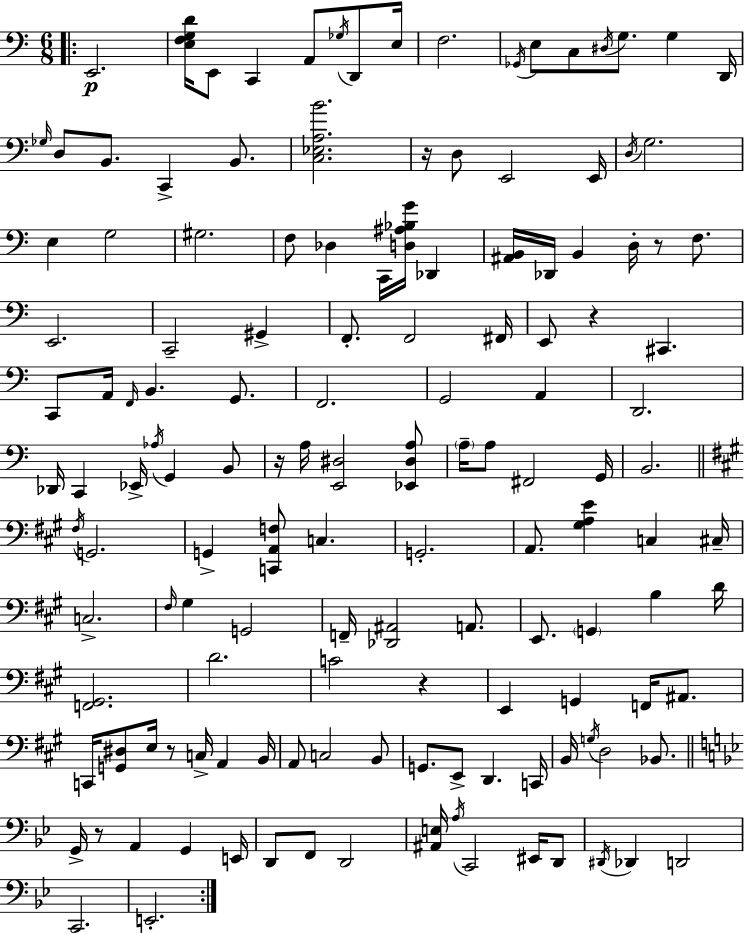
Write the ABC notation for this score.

X:1
T:
M:6/8
L:1/8
K:C clef=bass
|: !p!E,,6 | [E,F,G,D]/2 E,, C,,2 A,, {/_G,/2} D,, E,/2 | F,6 | {/_G,,/2} E, C, {/^D,/2} =G,3/2 =G,2 =D,,/2 |
{_G,/2} D, B,,3/2 !accent!C,,2 B,,3/2 | [C,_E,A,B]6 | z/2 D, E,,4 E,,/2 | {/D,/2} G,6 |
E,2 G,4 | ^G,6 | F, _D,2 C,,/2 [=D,^A,_B,G]/2 _D,,2 | [^A,,B,,]/2 _D,,/2 B,,2 .=D,/2 z F,3/2 |
E,,6 | !tenuto!C,,4 !accent!^G,,2 | .F,,3/2 F,,4 ^F,,/2 | E,, z2 ^C,,3 |
C,, A,,/2 {F,,/2} B,,3 G,,3/2 | F,,6 | G,,4 A,,2 | D,,6 |
_D,,/2 C,,2 !accent!_E,,/2 {/_A,/2} G,,2 B,, | z/2 A,/2 [E,,^D,]4 [_E,,^D,A,] | !tenuto!A,/2 A, ^F,,4 G,,/2 | B,,6 ||
K:A clef=bass
{/F,/2} =G,,6 | !accent!=G,,2 [=C,,A,,=F,] =C,3 | .=G,,6 | A,,3/2 [G,A,E]2 =C,2 !tenuto!^C,/2 |
!accent!=C,6 | {F,/2} G,2 =G,,4 | !tenuto!=F,,/2 [_D,,^A,,]4 =A,,3/2 | E,,3/2 =G,,2 B,2 D/2 |
[=F,,G,,]6 | D6 | =C4 z2 | E,,2 =G,,2 =F,,/2 ^A,,3/2 |
=C,,/2 [=G,,^D,] E,/2 z !accent!=C,/2 A,,2 B,,/2 | A,, =C,4 B,, | =G,,3/2 !accent!E,, D,,3 =C,,/2 | B,,/2 {/=G,/2} D,4 _B,,3/2 ||
K:Bb clef=bass
!accent!G,,/2 z A,,2 G,,2 =E,,/2 | D,, F,, D,,4 | [^A,,=E,]/2 {/=A,/2} C,,4 ^E,,/2 D,, | {/^D,,/2} _D,,2 =D,,4 |
C,,6 | .=E,,6 :|